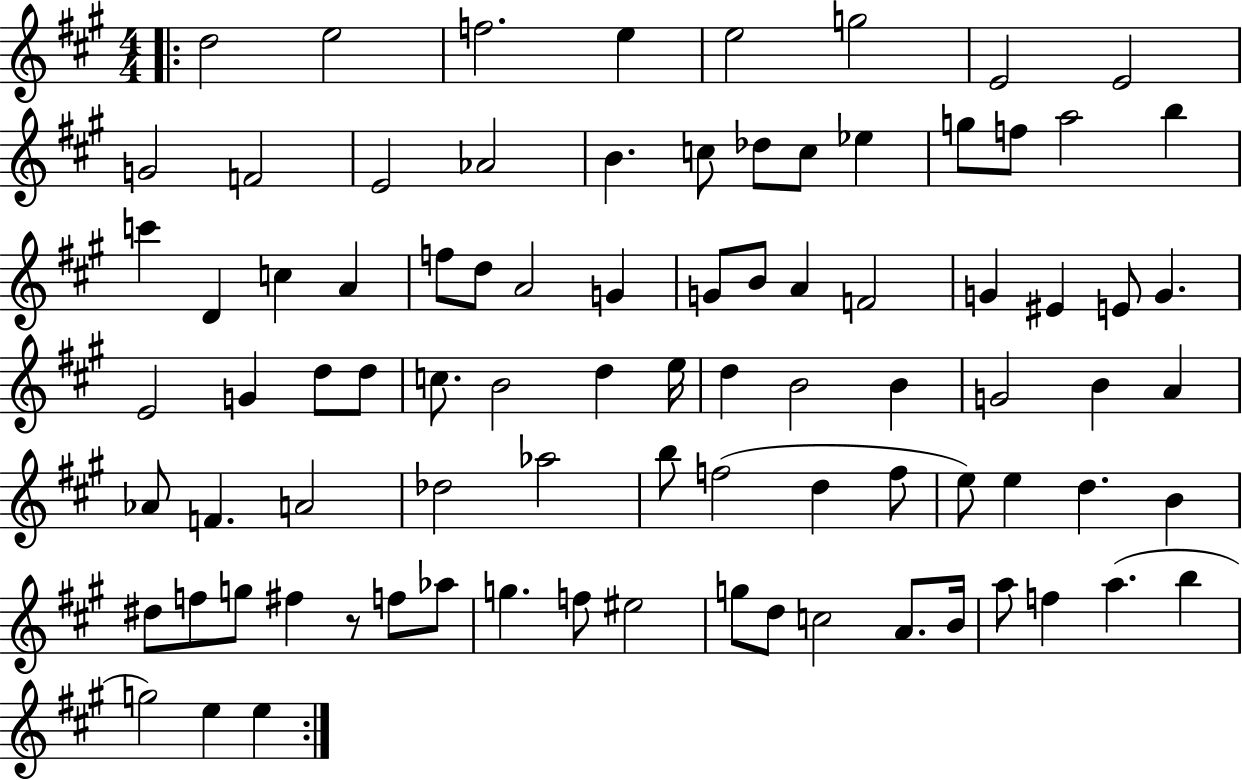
D5/h E5/h F5/h. E5/q E5/h G5/h E4/h E4/h G4/h F4/h E4/h Ab4/h B4/q. C5/e Db5/e C5/e Eb5/q G5/e F5/e A5/h B5/q C6/q D4/q C5/q A4/q F5/e D5/e A4/h G4/q G4/e B4/e A4/q F4/h G4/q E#4/q E4/e G4/q. E4/h G4/q D5/e D5/e C5/e. B4/h D5/q E5/s D5/q B4/h B4/q G4/h B4/q A4/q Ab4/e F4/q. A4/h Db5/h Ab5/h B5/e F5/h D5/q F5/e E5/e E5/q D5/q. B4/q D#5/e F5/e G5/e F#5/q R/e F5/e Ab5/e G5/q. F5/e E#5/h G5/e D5/e C5/h A4/e. B4/s A5/e F5/q A5/q. B5/q G5/h E5/q E5/q